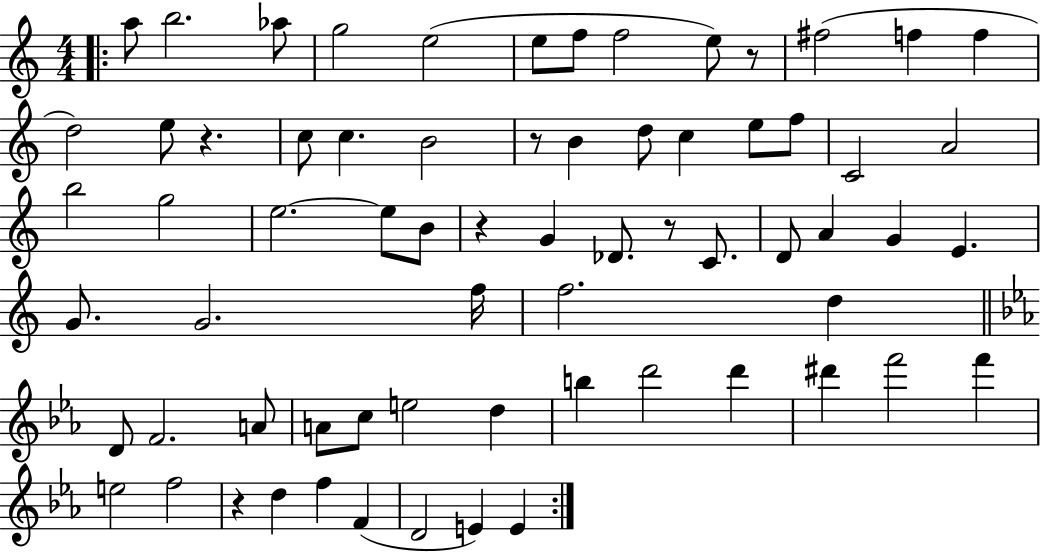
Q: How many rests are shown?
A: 6